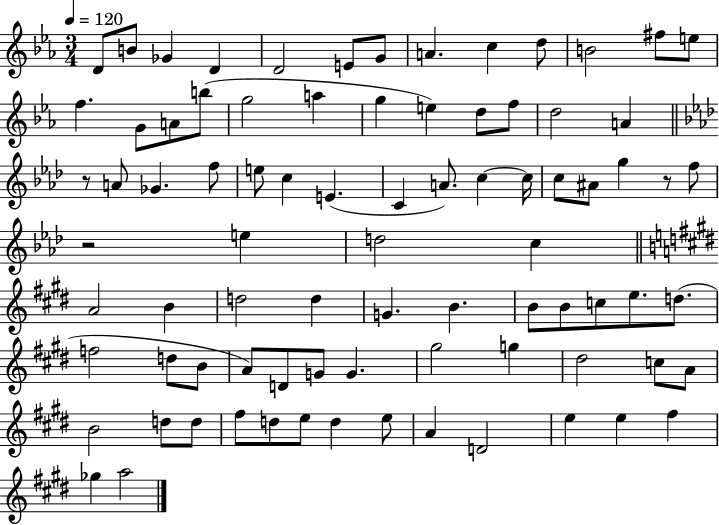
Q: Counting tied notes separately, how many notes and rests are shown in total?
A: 83